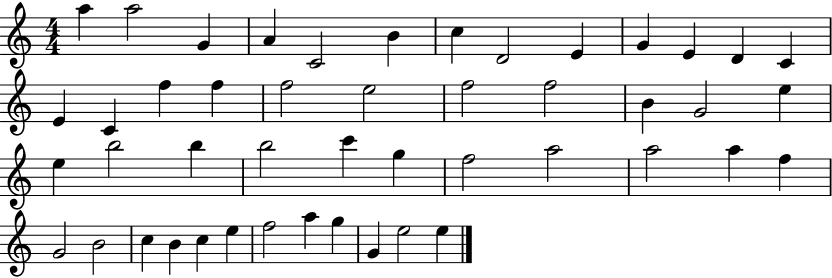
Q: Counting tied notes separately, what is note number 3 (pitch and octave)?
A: G4